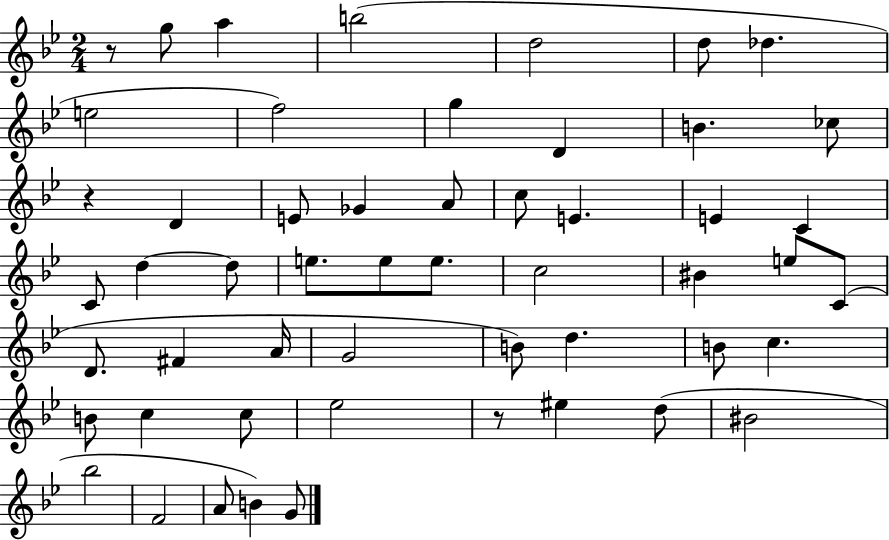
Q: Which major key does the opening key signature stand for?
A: Bb major